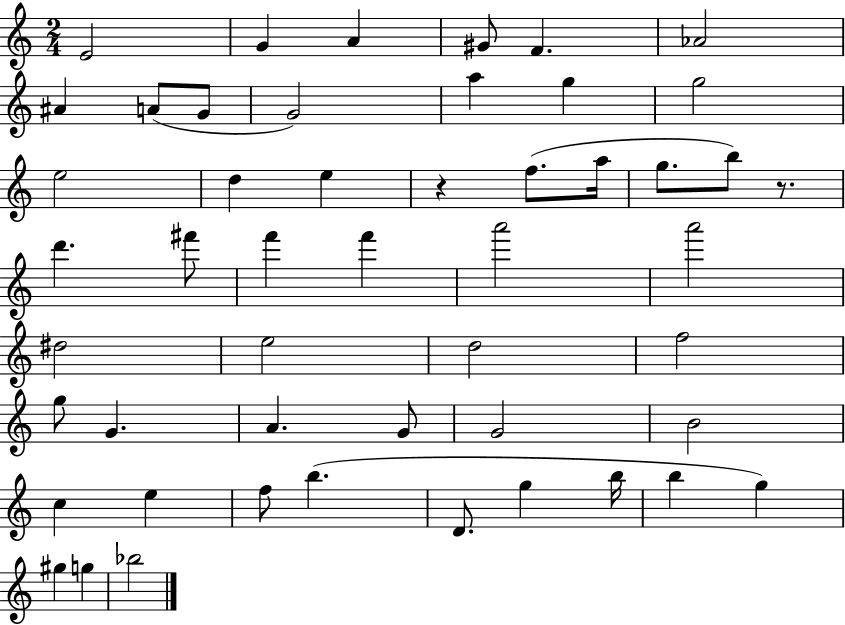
{
  \clef treble
  \numericTimeSignature
  \time 2/4
  \key c \major
  e'2 | g'4 a'4 | gis'8 f'4. | aes'2 | \break ais'4 a'8( g'8 | g'2) | a''4 g''4 | g''2 | \break e''2 | d''4 e''4 | r4 f''8.( a''16 | g''8. b''8) r8. | \break d'''4. fis'''8 | f'''4 f'''4 | a'''2 | a'''2 | \break dis''2 | e''2 | d''2 | f''2 | \break g''8 g'4. | a'4. g'8 | g'2 | b'2 | \break c''4 e''4 | f''8 b''4.( | d'8. g''4 b''16 | b''4 g''4) | \break gis''4 g''4 | bes''2 | \bar "|."
}